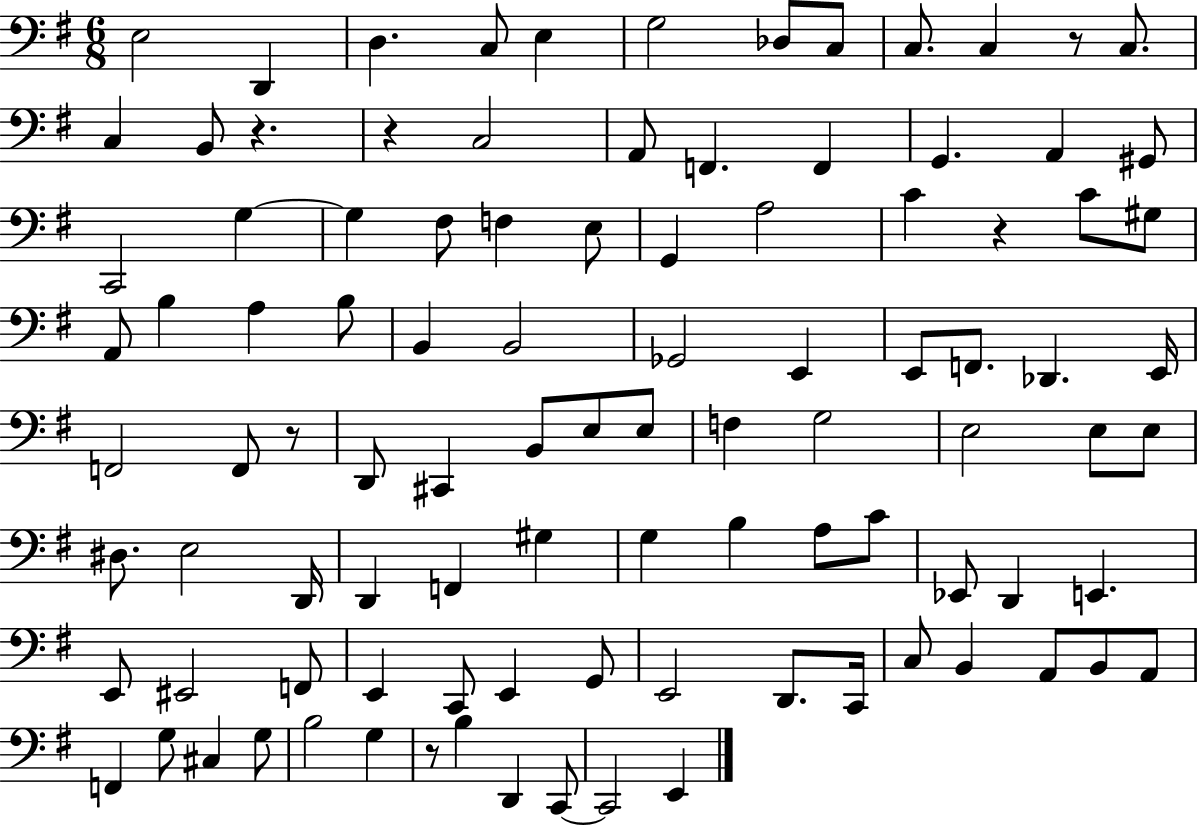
X:1
T:
M:6/8
L:1/8
K:G clef=bass
E,4 D,,2 | D,3 C, E,2 | G,4 _D, C, | C,3/2 C,2 z C,3/2 |
C,2 B,, z3 | z2 C,4 | A,, =F,,3 =F,,2 | G,,3 A,,2 ^G,, |
C,,4 G,2- | G,2 F, =F,2 E, | G,,2 A,4 | C2 z2 C ^G, |
A,, B,2 A,2 B, | B,,2 B,,4 | _G,,4 E,,2 | E,, =F,,3/2 _D,,3 E,,/2 |
=F,,4 =F,, z | D,, ^C,,2 B,, E, E, | =F,2 G,4 | E,4 E, E, |
^D,3/2 E,4 =D,,/2 | D,,2 =F,,2 ^G,2 | G,2 B,2 A, C | _E,, D,,2 =E,,3 |
E,, ^E,,4 =F,, | E,,2 C,, E,,2 G,, | E,,4 D,,3/2 C,,/2 | C, B,,2 A,, B,, A,, |
=F,,2 G, ^C,2 G, | B,4 G,2 | z B,2 D,,2 C,,- | C,,4 E,,2 |]